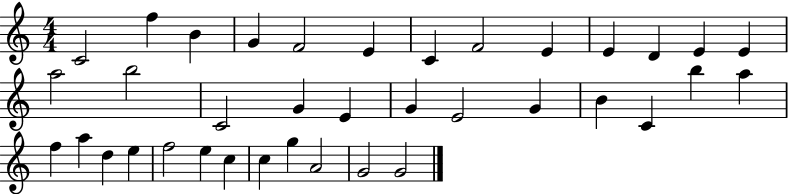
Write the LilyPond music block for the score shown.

{
  \clef treble
  \numericTimeSignature
  \time 4/4
  \key c \major
  c'2 f''4 b'4 | g'4 f'2 e'4 | c'4 f'2 e'4 | e'4 d'4 e'4 e'4 | \break a''2 b''2 | c'2 g'4 e'4 | g'4 e'2 g'4 | b'4 c'4 b''4 a''4 | \break f''4 a''4 d''4 e''4 | f''2 e''4 c''4 | c''4 g''4 a'2 | g'2 g'2 | \break \bar "|."
}